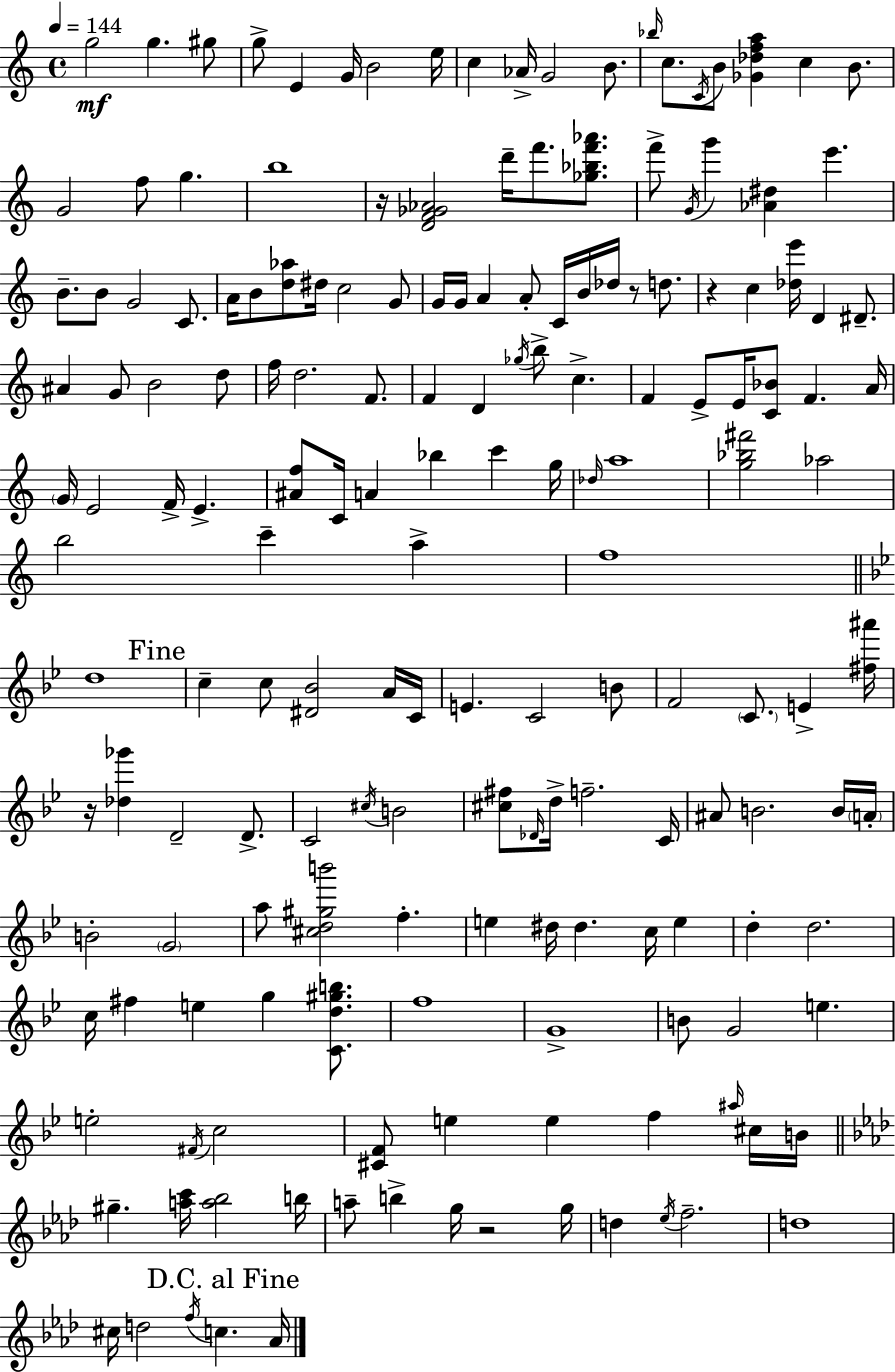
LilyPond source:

{
  \clef treble
  \time 4/4
  \defaultTimeSignature
  \key a \minor
  \tempo 4 = 144
  g''2\mf g''4. gis''8 | g''8-> e'4 g'16 b'2 e''16 | c''4 aes'16-> g'2 b'8. | \grace { bes''16 } c''8. \acciaccatura { c'16 } b'8 <ges' des'' f'' a''>4 c''4 b'8. | \break g'2 f''8 g''4. | b''1 | r16 <d' f' ges' aes'>2 d'''16-- f'''8. <ges'' bes'' f''' aes'''>8. | f'''8-> \acciaccatura { g'16 } g'''4 <aes' dis''>4 e'''4. | \break b'8.-- b'8 g'2 c'8. | a'16 b'8 <d'' aes''>8 dis''16 c''2 g'8 | g'16 g'16 a'4 a'8-. c'16 b'16 des''16 r8 d''8. | r4 c''4 <des'' e'''>16 d'4 dis'8.-- | \break ais'4 g'8 b'2 d''8 | f''16 d''2. f'8. | f'4 d'4 \acciaccatura { ges''16 } b''8-> c''4.-> | f'4 e'8-> e'16 <c' bes'>8 f'4. a'16 | \break \parenthesize g'16 e'2 f'16-> e'4.-> | <ais' f''>8 c'16 a'4 bes''4 c'''4 g''16 | \grace { des''16 } a''1 | <g'' bes'' fis'''>2 aes''2 | \break b''2 c'''4-- a''4-> | f''1 | \bar "||" \break \key g \minor d''1 | \once \override Score.RehearsalMark.break-visibility = #begin-of-line-invisible \once \override Score.RehearsalMark.self-alignment-X = #RIGHT \mark "Fine" c''4-- c''8 <dis' bes'>2 a'16 c'16 | e'4. c'2 b'8 | f'2 \parenthesize c'8. e'4-> <fis'' ais'''>16 | \break r16 <des'' ges'''>4 d'2-- d'8.-> | c'2 \acciaccatura { cis''16 } b'2 | <cis'' fis''>8 \grace { des'16 } d''16-> f''2.-- c'16 | ais'8 b'2. b'16 \parenthesize a'16-. | \break b'2-. \parenthesize g'2 | a''8 <cis'' d'' gis'' b'''>2 f''4.-. | e''4 dis''16 dis''4. c''16 e''4 | d''4-. d''2. | \break c''16 fis''4 e''4 g''4 <c' d'' gis'' b''>8. | f''1 | g'1-> | b'8 g'2 e''4. | \break e''2-. \acciaccatura { fis'16 } c''2 | <cis' f'>8 e''4 e''4 f''4 \grace { ais''16 } cis''16 b'16 | \bar "||" \break \key aes \major gis''4.-- <a'' c'''>16 <a'' bes''>2 b''16 | a''8-- b''4-> g''16 r2 g''16 | d''4 \acciaccatura { ees''16 } f''2.-- | d''1 | \break cis''16 d''2 \acciaccatura { f''16 } c''4. aes'16 | \once \override Score.RehearsalMark.break-visibility = #begin-of-line-invisible \once \override Score.RehearsalMark.self-alignment-X = #RIGHT \mark "D.C. al Fine" \bar "|."
}